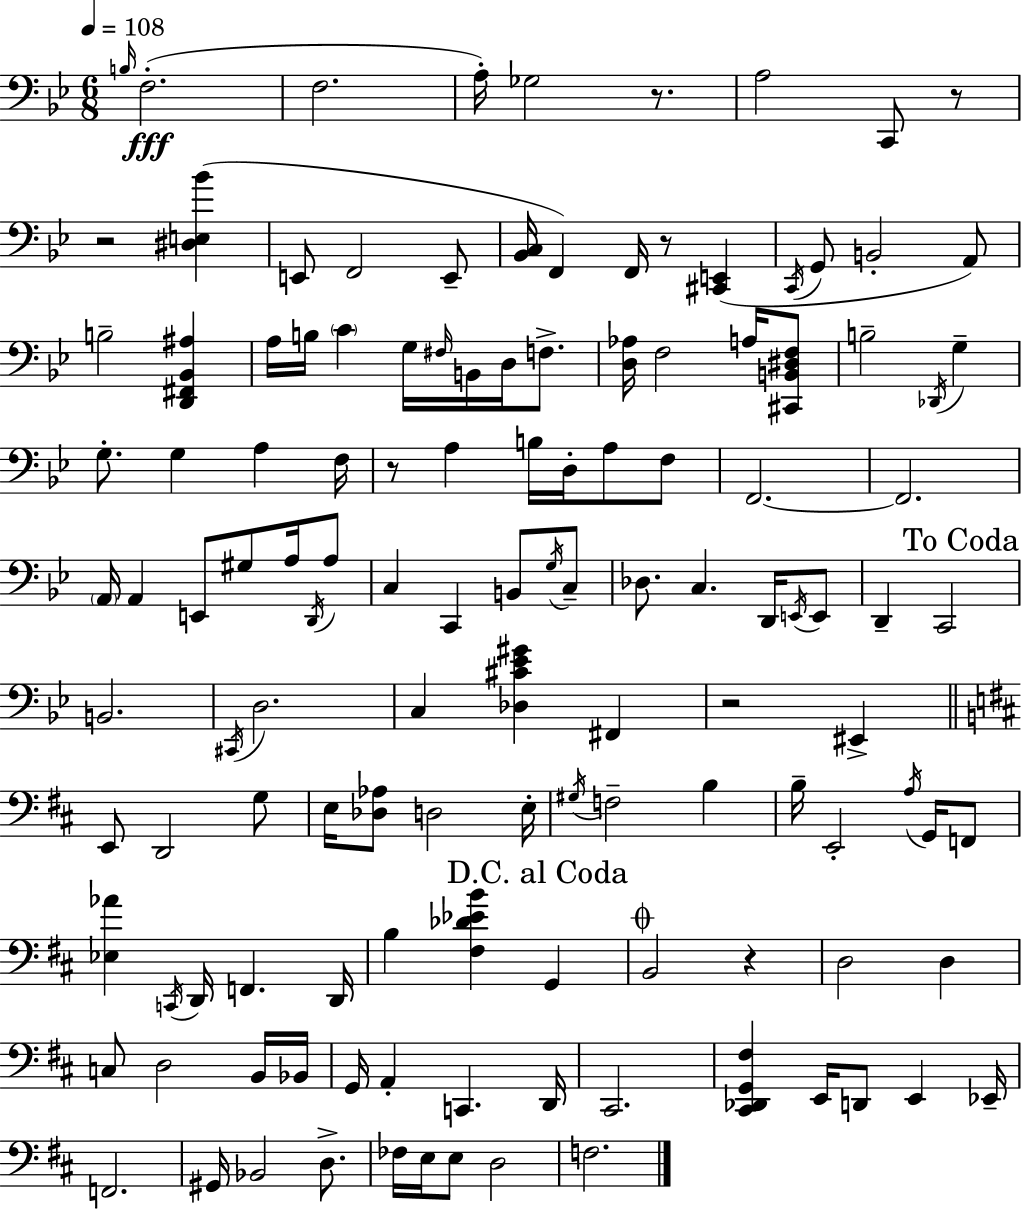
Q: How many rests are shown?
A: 7